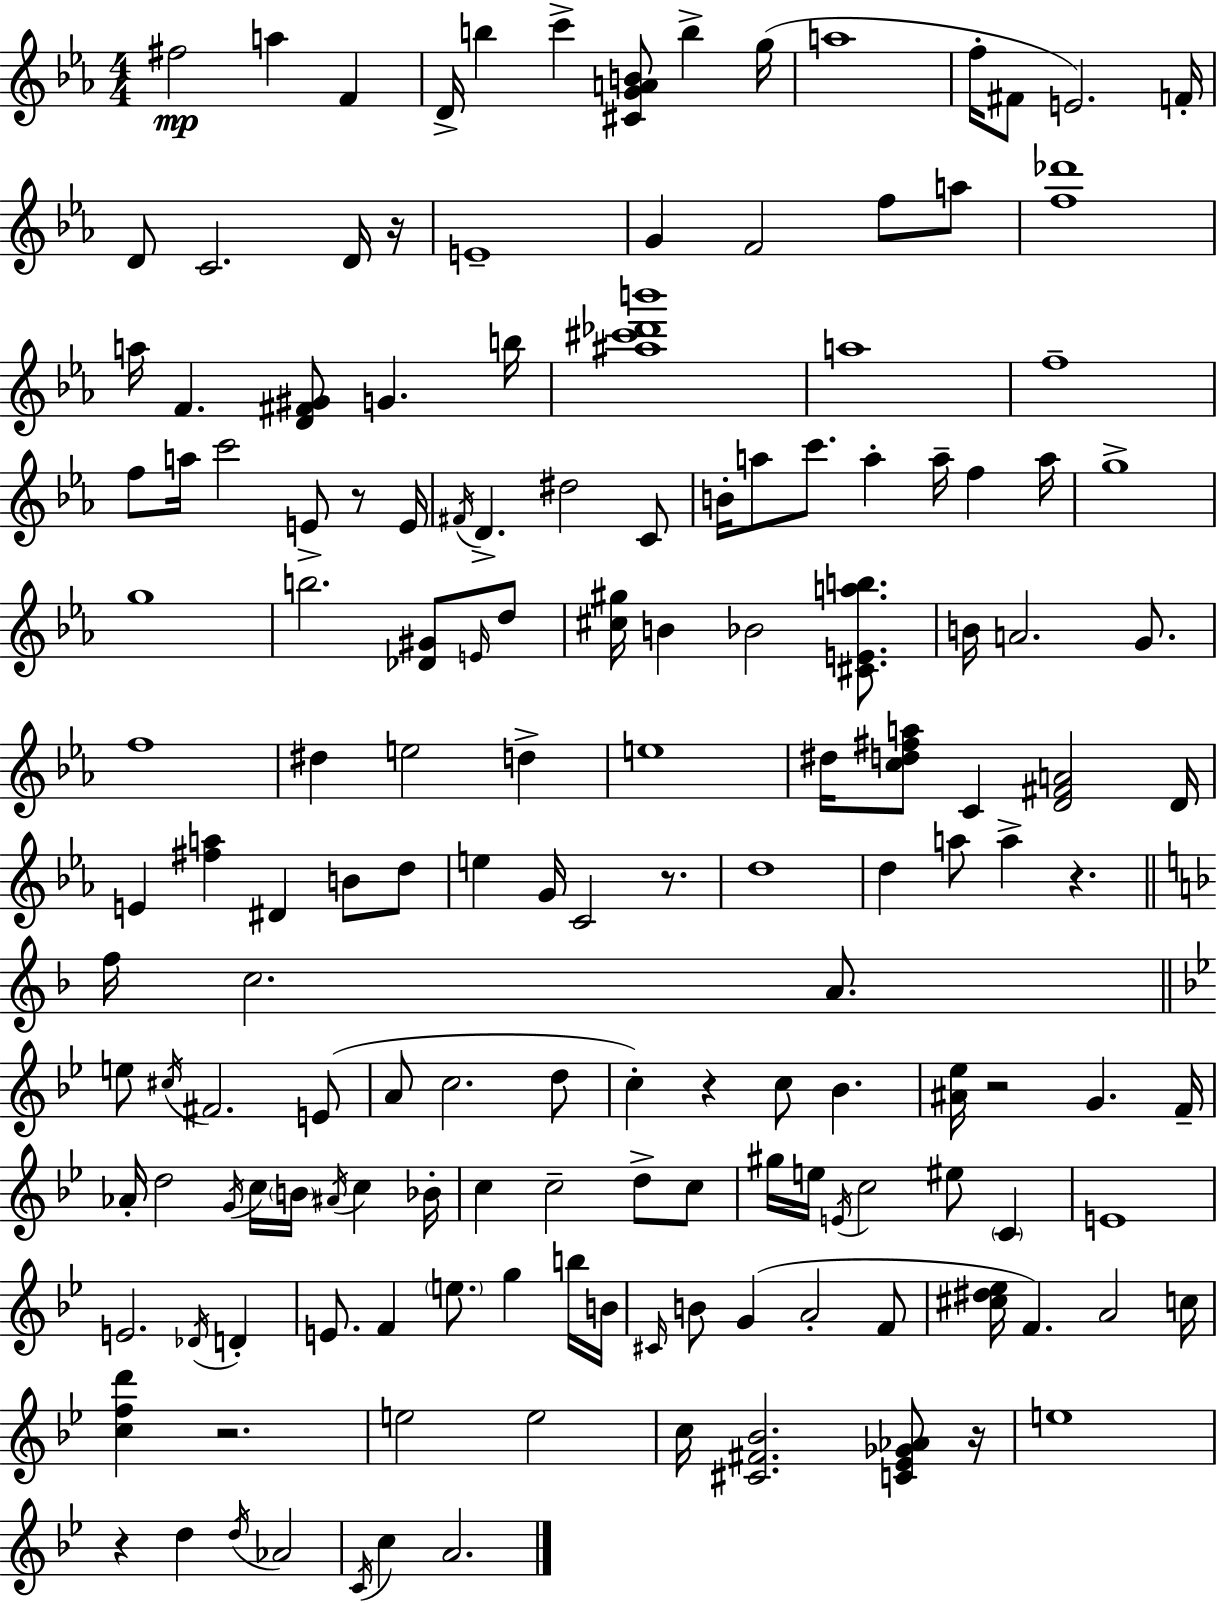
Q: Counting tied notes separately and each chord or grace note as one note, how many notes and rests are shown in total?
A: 157